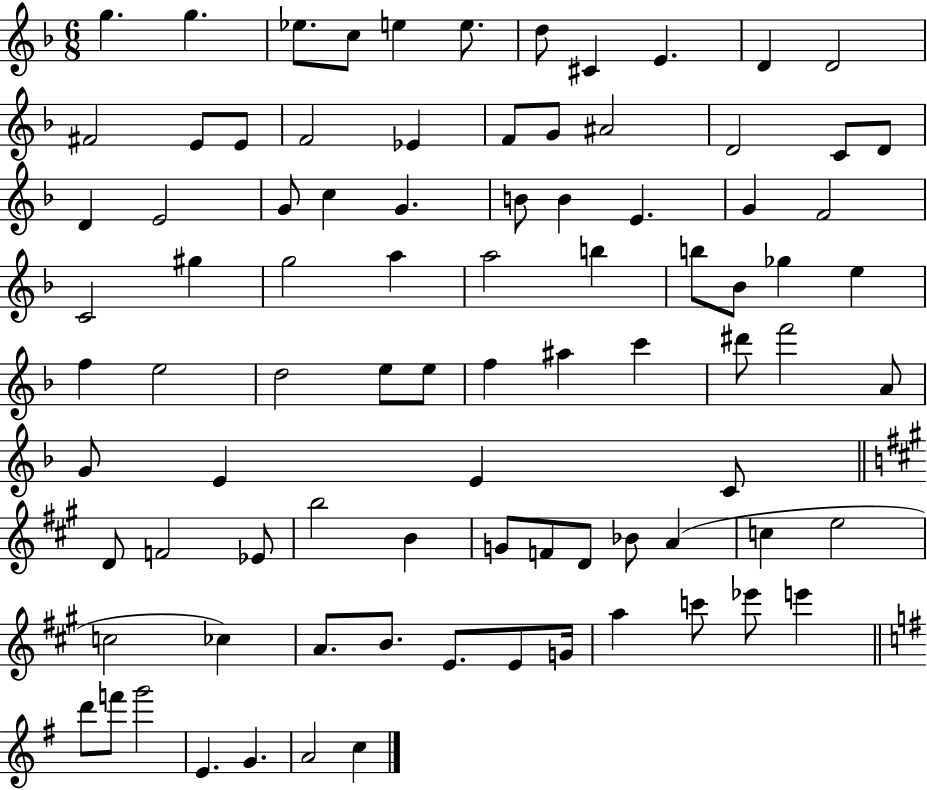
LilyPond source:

{
  \clef treble
  \numericTimeSignature
  \time 6/8
  \key f \major
  g''4. g''4. | ees''8. c''8 e''4 e''8. | d''8 cis'4 e'4. | d'4 d'2 | \break fis'2 e'8 e'8 | f'2 ees'4 | f'8 g'8 ais'2 | d'2 c'8 d'8 | \break d'4 e'2 | g'8 c''4 g'4. | b'8 b'4 e'4. | g'4 f'2 | \break c'2 gis''4 | g''2 a''4 | a''2 b''4 | b''8 bes'8 ges''4 e''4 | \break f''4 e''2 | d''2 e''8 e''8 | f''4 ais''4 c'''4 | dis'''8 f'''2 a'8 | \break g'8 e'4 e'4 c'8 | \bar "||" \break \key a \major d'8 f'2 ees'8 | b''2 b'4 | g'8 f'8 d'8 bes'8 a'4( | c''4 e''2 | \break c''2 ces''4) | a'8. b'8. e'8. e'8 g'16 | a''4 c'''8 ees'''8 e'''4 | \bar "||" \break \key g \major d'''8 f'''8 g'''2 | e'4. g'4. | a'2 c''4 | \bar "|."
}